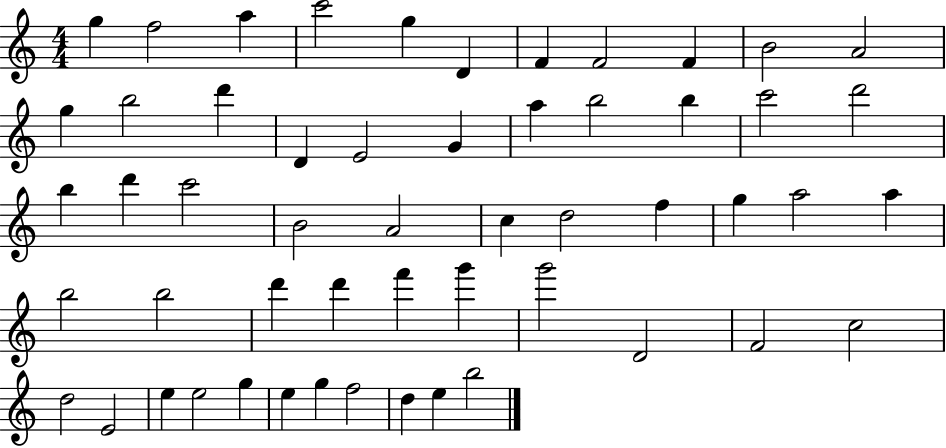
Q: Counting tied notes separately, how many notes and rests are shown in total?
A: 54